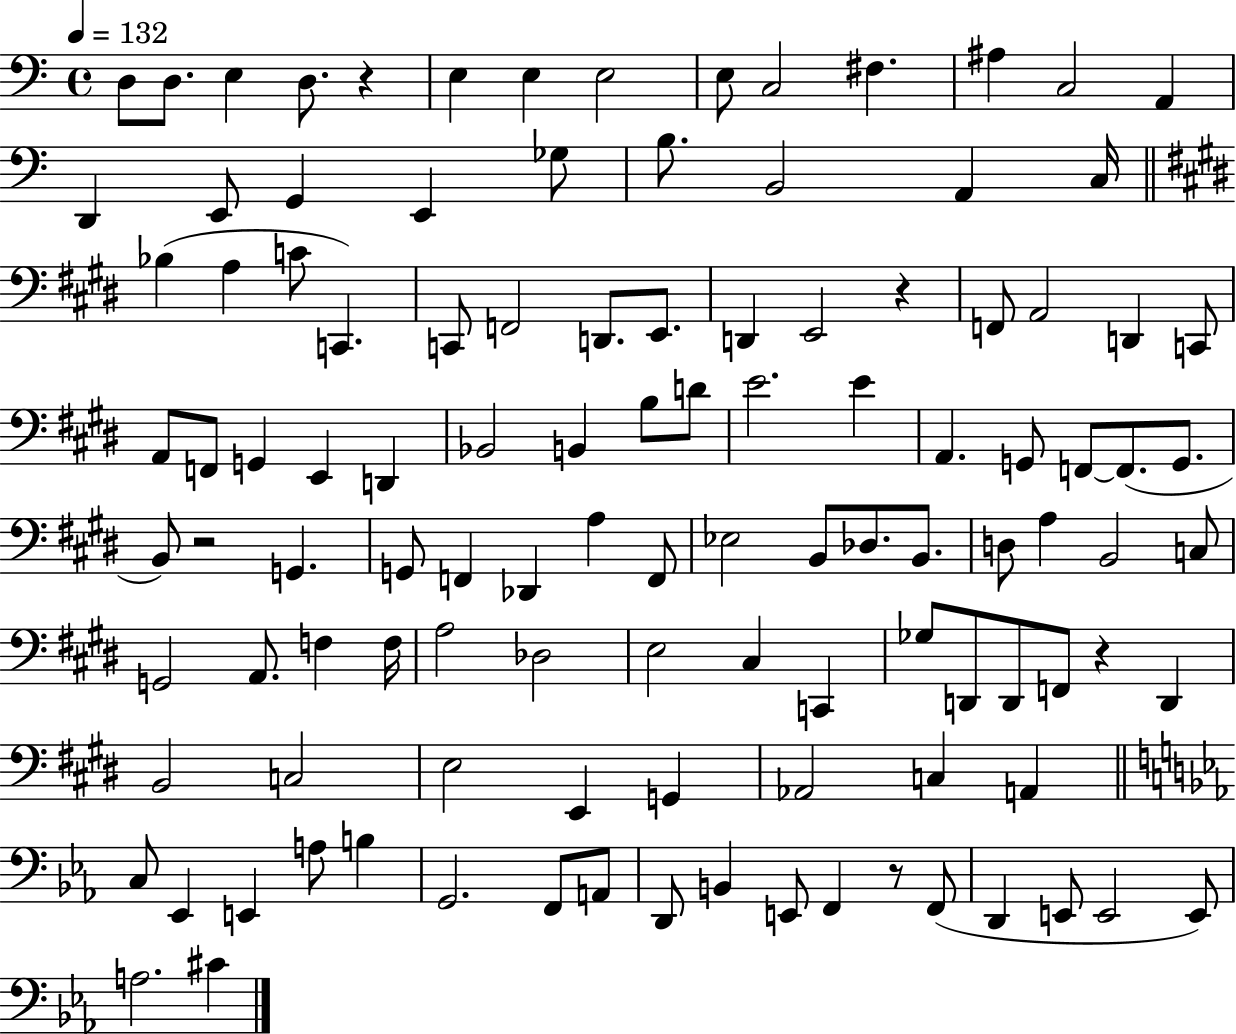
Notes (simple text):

D3/e D3/e. E3/q D3/e. R/q E3/q E3/q E3/h E3/e C3/h F#3/q. A#3/q C3/h A2/q D2/q E2/e G2/q E2/q Gb3/e B3/e. B2/h A2/q C3/s Bb3/q A3/q C4/e C2/q. C2/e F2/h D2/e. E2/e. D2/q E2/h R/q F2/e A2/h D2/q C2/e A2/e F2/e G2/q E2/q D2/q Bb2/h B2/q B3/e D4/e E4/h. E4/q A2/q. G2/e F2/e F2/e. G2/e. B2/e R/h G2/q. G2/e F2/q Db2/q A3/q F2/e Eb3/h B2/e Db3/e. B2/e. D3/e A3/q B2/h C3/e G2/h A2/e. F3/q F3/s A3/h Db3/h E3/h C#3/q C2/q Gb3/e D2/e D2/e F2/e R/q D2/q B2/h C3/h E3/h E2/q G2/q Ab2/h C3/q A2/q C3/e Eb2/q E2/q A3/e B3/q G2/h. F2/e A2/e D2/e B2/q E2/e F2/q R/e F2/e D2/q E2/e E2/h E2/e A3/h. C#4/q